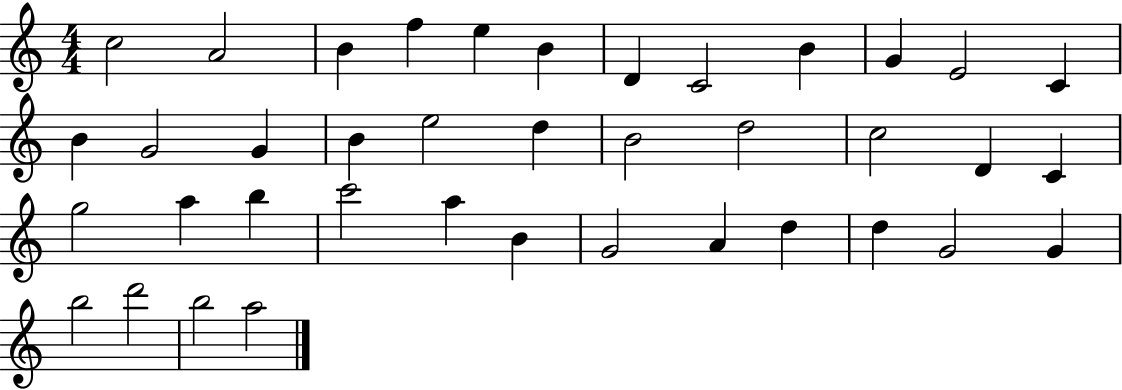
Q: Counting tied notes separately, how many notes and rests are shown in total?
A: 39